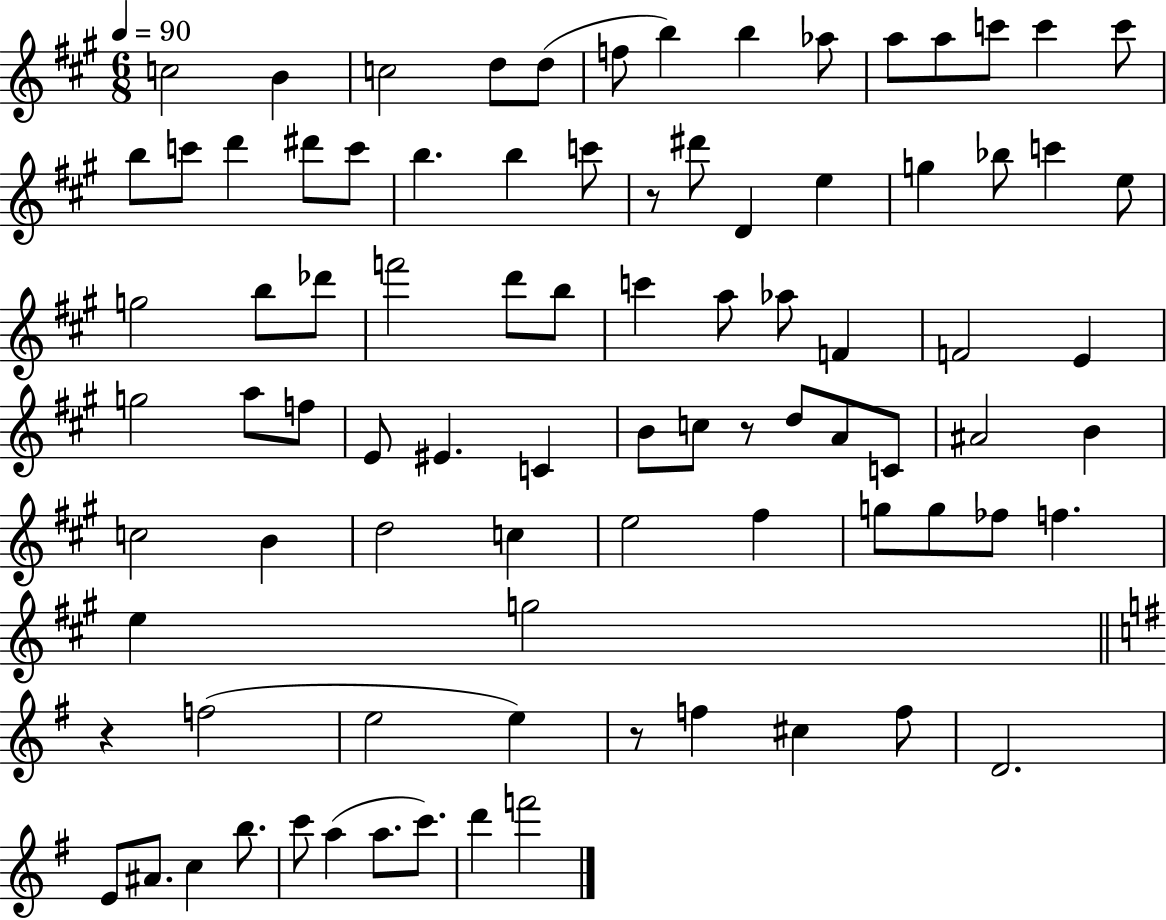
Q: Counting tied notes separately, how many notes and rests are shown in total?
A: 87